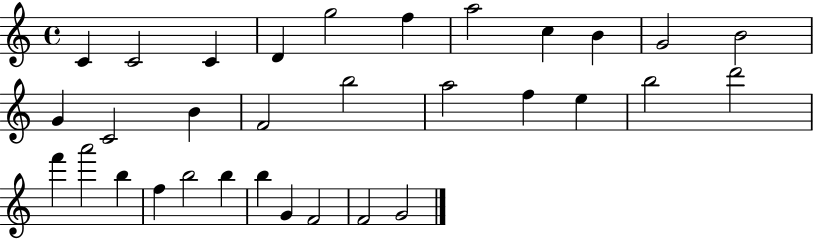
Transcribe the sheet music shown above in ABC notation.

X:1
T:
M:C
L:1/8
K:C
C2 C4 C2 | D2 g4 f2 | a4 c2 B2 | G4 B4 |
G2 C4 B2 | F4 b4 | a4 f2 e2 | b4 d'4 |
f'2 a'4 b2 | f2 b4 b2 | b2 G2 F4 | F4 G4 |]